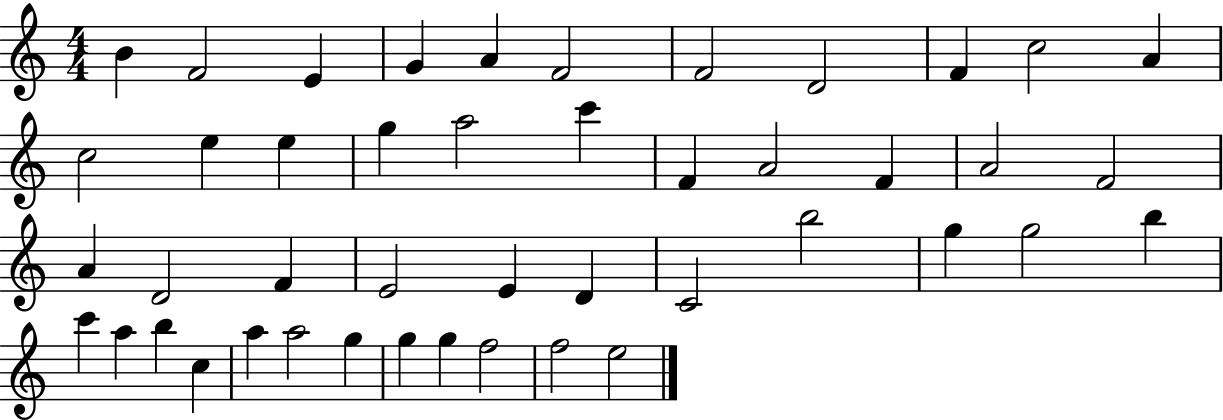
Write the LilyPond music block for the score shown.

{
  \clef treble
  \numericTimeSignature
  \time 4/4
  \key c \major
  b'4 f'2 e'4 | g'4 a'4 f'2 | f'2 d'2 | f'4 c''2 a'4 | \break c''2 e''4 e''4 | g''4 a''2 c'''4 | f'4 a'2 f'4 | a'2 f'2 | \break a'4 d'2 f'4 | e'2 e'4 d'4 | c'2 b''2 | g''4 g''2 b''4 | \break c'''4 a''4 b''4 c''4 | a''4 a''2 g''4 | g''4 g''4 f''2 | f''2 e''2 | \break \bar "|."
}